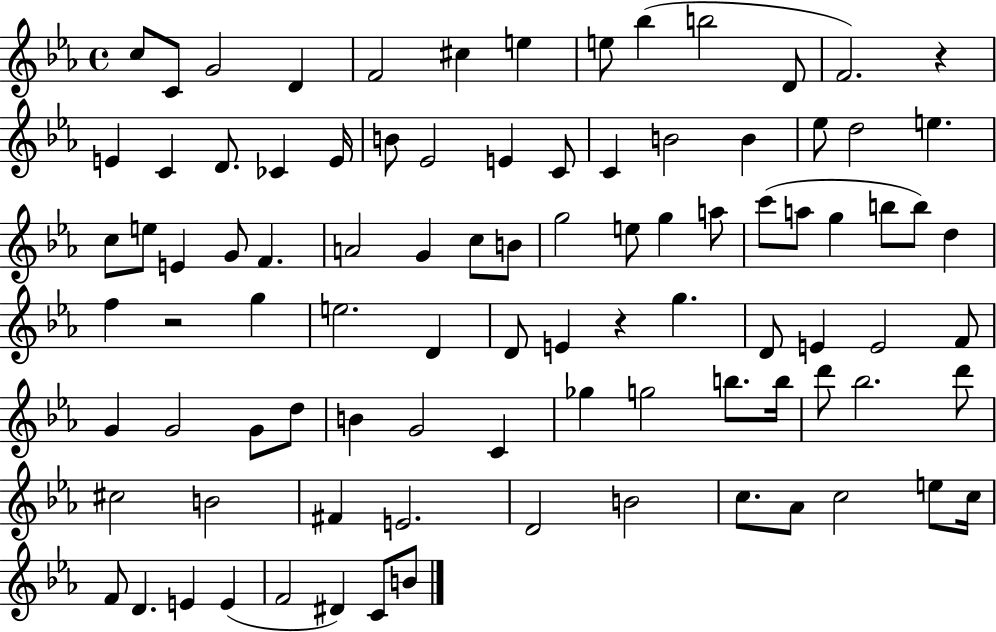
C5/e C4/e G4/h D4/q F4/h C#5/q E5/q E5/e Bb5/q B5/h D4/e F4/h. R/q E4/q C4/q D4/e. Cb4/q E4/s B4/e Eb4/h E4/q C4/e C4/q B4/h B4/q Eb5/e D5/h E5/q. C5/e E5/e E4/q G4/e F4/q. A4/h G4/q C5/e B4/e G5/h E5/e G5/q A5/e C6/e A5/e G5/q B5/e B5/e D5/q F5/q R/h G5/q E5/h. D4/q D4/e E4/q R/q G5/q. D4/e E4/q E4/h F4/e G4/q G4/h G4/e D5/e B4/q G4/h C4/q Gb5/q G5/h B5/e. B5/s D6/e Bb5/h. D6/e C#5/h B4/h F#4/q E4/h. D4/h B4/h C5/e. Ab4/e C5/h E5/e C5/s F4/e D4/q. E4/q E4/q F4/h D#4/q C4/e B4/e